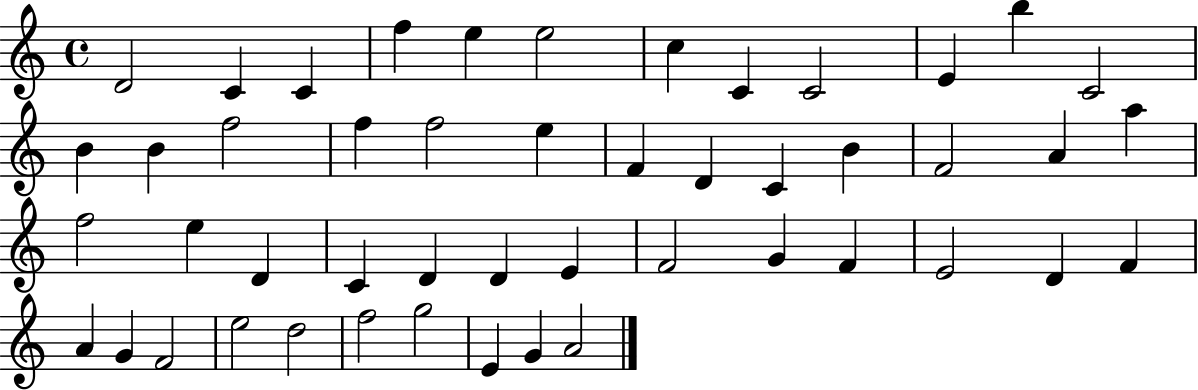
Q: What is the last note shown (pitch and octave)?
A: A4